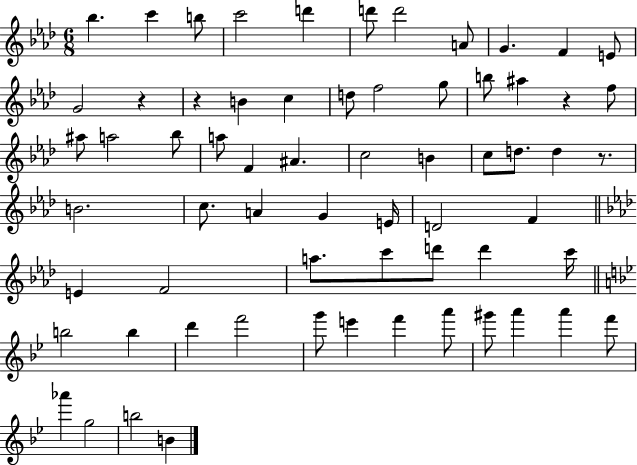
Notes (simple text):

Bb5/q. C6/q B5/e C6/h D6/q D6/e D6/h A4/e G4/q. F4/q E4/e G4/h R/q R/q B4/q C5/q D5/e F5/h G5/e B5/e A#5/q R/q F5/e A#5/e A5/h Bb5/e A5/e F4/q A#4/q. C5/h B4/q C5/e D5/e. D5/q R/e. B4/h. C5/e. A4/q G4/q E4/s D4/h F4/q E4/q F4/h A5/e. C6/e D6/e D6/q C6/s B5/h B5/q D6/q F6/h G6/e E6/q F6/q A6/e G#6/e A6/q A6/q F6/e Ab6/q G5/h B5/h B4/q